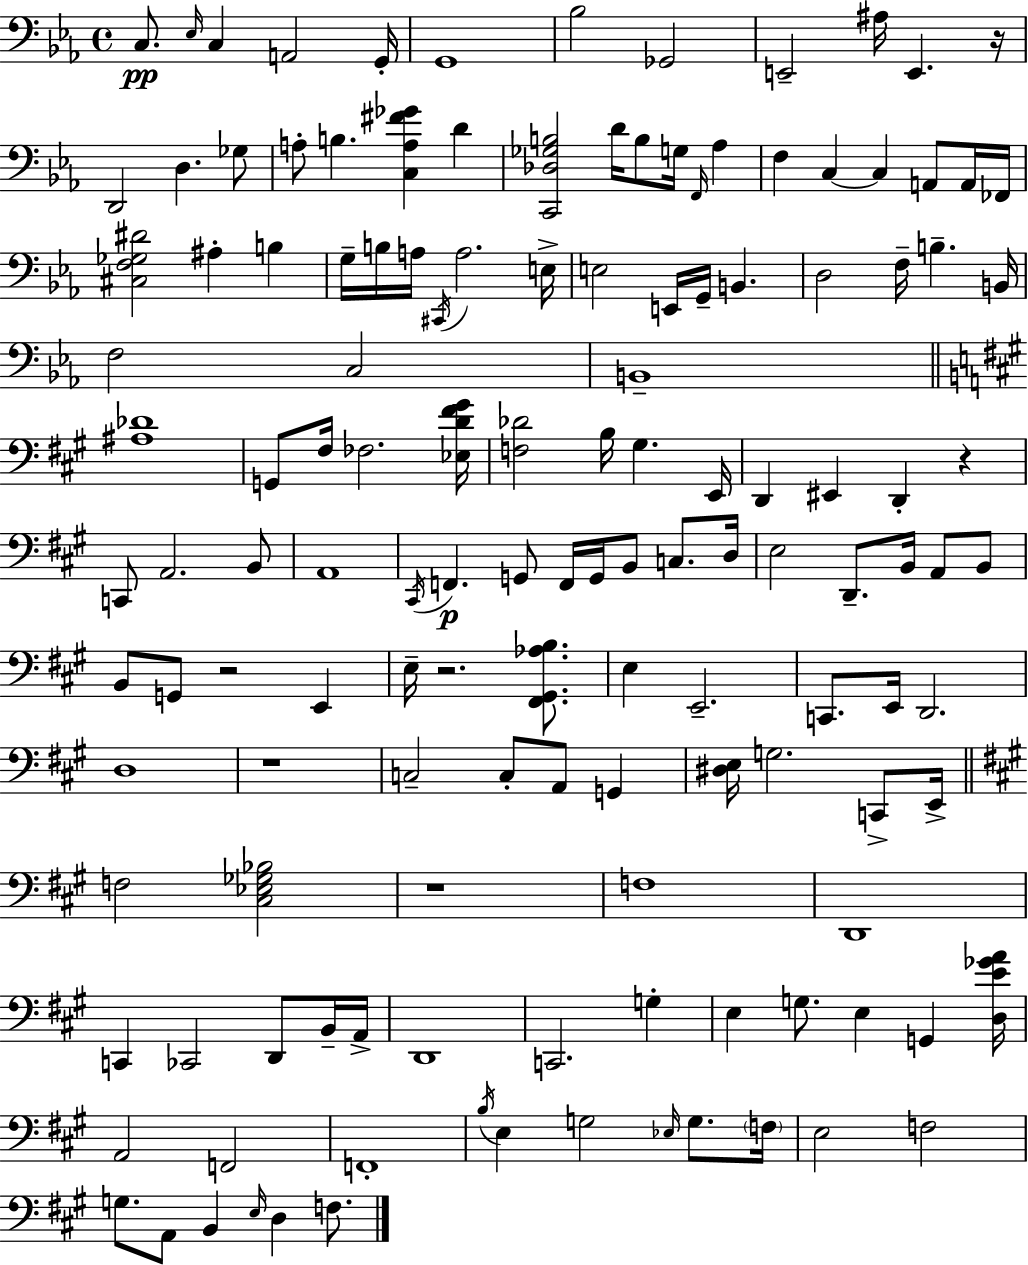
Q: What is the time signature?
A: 4/4